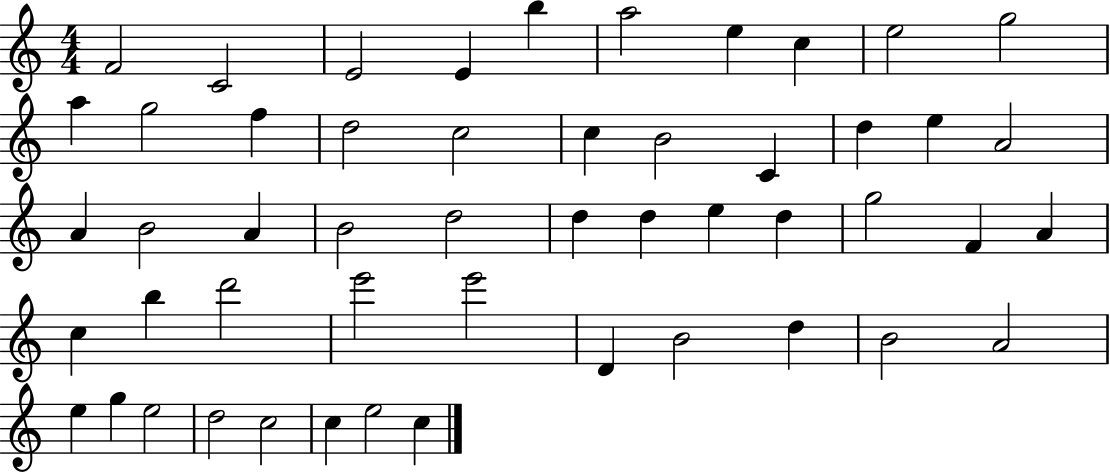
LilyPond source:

{
  \clef treble
  \numericTimeSignature
  \time 4/4
  \key c \major
  f'2 c'2 | e'2 e'4 b''4 | a''2 e''4 c''4 | e''2 g''2 | \break a''4 g''2 f''4 | d''2 c''2 | c''4 b'2 c'4 | d''4 e''4 a'2 | \break a'4 b'2 a'4 | b'2 d''2 | d''4 d''4 e''4 d''4 | g''2 f'4 a'4 | \break c''4 b''4 d'''2 | e'''2 e'''2 | d'4 b'2 d''4 | b'2 a'2 | \break e''4 g''4 e''2 | d''2 c''2 | c''4 e''2 c''4 | \bar "|."
}